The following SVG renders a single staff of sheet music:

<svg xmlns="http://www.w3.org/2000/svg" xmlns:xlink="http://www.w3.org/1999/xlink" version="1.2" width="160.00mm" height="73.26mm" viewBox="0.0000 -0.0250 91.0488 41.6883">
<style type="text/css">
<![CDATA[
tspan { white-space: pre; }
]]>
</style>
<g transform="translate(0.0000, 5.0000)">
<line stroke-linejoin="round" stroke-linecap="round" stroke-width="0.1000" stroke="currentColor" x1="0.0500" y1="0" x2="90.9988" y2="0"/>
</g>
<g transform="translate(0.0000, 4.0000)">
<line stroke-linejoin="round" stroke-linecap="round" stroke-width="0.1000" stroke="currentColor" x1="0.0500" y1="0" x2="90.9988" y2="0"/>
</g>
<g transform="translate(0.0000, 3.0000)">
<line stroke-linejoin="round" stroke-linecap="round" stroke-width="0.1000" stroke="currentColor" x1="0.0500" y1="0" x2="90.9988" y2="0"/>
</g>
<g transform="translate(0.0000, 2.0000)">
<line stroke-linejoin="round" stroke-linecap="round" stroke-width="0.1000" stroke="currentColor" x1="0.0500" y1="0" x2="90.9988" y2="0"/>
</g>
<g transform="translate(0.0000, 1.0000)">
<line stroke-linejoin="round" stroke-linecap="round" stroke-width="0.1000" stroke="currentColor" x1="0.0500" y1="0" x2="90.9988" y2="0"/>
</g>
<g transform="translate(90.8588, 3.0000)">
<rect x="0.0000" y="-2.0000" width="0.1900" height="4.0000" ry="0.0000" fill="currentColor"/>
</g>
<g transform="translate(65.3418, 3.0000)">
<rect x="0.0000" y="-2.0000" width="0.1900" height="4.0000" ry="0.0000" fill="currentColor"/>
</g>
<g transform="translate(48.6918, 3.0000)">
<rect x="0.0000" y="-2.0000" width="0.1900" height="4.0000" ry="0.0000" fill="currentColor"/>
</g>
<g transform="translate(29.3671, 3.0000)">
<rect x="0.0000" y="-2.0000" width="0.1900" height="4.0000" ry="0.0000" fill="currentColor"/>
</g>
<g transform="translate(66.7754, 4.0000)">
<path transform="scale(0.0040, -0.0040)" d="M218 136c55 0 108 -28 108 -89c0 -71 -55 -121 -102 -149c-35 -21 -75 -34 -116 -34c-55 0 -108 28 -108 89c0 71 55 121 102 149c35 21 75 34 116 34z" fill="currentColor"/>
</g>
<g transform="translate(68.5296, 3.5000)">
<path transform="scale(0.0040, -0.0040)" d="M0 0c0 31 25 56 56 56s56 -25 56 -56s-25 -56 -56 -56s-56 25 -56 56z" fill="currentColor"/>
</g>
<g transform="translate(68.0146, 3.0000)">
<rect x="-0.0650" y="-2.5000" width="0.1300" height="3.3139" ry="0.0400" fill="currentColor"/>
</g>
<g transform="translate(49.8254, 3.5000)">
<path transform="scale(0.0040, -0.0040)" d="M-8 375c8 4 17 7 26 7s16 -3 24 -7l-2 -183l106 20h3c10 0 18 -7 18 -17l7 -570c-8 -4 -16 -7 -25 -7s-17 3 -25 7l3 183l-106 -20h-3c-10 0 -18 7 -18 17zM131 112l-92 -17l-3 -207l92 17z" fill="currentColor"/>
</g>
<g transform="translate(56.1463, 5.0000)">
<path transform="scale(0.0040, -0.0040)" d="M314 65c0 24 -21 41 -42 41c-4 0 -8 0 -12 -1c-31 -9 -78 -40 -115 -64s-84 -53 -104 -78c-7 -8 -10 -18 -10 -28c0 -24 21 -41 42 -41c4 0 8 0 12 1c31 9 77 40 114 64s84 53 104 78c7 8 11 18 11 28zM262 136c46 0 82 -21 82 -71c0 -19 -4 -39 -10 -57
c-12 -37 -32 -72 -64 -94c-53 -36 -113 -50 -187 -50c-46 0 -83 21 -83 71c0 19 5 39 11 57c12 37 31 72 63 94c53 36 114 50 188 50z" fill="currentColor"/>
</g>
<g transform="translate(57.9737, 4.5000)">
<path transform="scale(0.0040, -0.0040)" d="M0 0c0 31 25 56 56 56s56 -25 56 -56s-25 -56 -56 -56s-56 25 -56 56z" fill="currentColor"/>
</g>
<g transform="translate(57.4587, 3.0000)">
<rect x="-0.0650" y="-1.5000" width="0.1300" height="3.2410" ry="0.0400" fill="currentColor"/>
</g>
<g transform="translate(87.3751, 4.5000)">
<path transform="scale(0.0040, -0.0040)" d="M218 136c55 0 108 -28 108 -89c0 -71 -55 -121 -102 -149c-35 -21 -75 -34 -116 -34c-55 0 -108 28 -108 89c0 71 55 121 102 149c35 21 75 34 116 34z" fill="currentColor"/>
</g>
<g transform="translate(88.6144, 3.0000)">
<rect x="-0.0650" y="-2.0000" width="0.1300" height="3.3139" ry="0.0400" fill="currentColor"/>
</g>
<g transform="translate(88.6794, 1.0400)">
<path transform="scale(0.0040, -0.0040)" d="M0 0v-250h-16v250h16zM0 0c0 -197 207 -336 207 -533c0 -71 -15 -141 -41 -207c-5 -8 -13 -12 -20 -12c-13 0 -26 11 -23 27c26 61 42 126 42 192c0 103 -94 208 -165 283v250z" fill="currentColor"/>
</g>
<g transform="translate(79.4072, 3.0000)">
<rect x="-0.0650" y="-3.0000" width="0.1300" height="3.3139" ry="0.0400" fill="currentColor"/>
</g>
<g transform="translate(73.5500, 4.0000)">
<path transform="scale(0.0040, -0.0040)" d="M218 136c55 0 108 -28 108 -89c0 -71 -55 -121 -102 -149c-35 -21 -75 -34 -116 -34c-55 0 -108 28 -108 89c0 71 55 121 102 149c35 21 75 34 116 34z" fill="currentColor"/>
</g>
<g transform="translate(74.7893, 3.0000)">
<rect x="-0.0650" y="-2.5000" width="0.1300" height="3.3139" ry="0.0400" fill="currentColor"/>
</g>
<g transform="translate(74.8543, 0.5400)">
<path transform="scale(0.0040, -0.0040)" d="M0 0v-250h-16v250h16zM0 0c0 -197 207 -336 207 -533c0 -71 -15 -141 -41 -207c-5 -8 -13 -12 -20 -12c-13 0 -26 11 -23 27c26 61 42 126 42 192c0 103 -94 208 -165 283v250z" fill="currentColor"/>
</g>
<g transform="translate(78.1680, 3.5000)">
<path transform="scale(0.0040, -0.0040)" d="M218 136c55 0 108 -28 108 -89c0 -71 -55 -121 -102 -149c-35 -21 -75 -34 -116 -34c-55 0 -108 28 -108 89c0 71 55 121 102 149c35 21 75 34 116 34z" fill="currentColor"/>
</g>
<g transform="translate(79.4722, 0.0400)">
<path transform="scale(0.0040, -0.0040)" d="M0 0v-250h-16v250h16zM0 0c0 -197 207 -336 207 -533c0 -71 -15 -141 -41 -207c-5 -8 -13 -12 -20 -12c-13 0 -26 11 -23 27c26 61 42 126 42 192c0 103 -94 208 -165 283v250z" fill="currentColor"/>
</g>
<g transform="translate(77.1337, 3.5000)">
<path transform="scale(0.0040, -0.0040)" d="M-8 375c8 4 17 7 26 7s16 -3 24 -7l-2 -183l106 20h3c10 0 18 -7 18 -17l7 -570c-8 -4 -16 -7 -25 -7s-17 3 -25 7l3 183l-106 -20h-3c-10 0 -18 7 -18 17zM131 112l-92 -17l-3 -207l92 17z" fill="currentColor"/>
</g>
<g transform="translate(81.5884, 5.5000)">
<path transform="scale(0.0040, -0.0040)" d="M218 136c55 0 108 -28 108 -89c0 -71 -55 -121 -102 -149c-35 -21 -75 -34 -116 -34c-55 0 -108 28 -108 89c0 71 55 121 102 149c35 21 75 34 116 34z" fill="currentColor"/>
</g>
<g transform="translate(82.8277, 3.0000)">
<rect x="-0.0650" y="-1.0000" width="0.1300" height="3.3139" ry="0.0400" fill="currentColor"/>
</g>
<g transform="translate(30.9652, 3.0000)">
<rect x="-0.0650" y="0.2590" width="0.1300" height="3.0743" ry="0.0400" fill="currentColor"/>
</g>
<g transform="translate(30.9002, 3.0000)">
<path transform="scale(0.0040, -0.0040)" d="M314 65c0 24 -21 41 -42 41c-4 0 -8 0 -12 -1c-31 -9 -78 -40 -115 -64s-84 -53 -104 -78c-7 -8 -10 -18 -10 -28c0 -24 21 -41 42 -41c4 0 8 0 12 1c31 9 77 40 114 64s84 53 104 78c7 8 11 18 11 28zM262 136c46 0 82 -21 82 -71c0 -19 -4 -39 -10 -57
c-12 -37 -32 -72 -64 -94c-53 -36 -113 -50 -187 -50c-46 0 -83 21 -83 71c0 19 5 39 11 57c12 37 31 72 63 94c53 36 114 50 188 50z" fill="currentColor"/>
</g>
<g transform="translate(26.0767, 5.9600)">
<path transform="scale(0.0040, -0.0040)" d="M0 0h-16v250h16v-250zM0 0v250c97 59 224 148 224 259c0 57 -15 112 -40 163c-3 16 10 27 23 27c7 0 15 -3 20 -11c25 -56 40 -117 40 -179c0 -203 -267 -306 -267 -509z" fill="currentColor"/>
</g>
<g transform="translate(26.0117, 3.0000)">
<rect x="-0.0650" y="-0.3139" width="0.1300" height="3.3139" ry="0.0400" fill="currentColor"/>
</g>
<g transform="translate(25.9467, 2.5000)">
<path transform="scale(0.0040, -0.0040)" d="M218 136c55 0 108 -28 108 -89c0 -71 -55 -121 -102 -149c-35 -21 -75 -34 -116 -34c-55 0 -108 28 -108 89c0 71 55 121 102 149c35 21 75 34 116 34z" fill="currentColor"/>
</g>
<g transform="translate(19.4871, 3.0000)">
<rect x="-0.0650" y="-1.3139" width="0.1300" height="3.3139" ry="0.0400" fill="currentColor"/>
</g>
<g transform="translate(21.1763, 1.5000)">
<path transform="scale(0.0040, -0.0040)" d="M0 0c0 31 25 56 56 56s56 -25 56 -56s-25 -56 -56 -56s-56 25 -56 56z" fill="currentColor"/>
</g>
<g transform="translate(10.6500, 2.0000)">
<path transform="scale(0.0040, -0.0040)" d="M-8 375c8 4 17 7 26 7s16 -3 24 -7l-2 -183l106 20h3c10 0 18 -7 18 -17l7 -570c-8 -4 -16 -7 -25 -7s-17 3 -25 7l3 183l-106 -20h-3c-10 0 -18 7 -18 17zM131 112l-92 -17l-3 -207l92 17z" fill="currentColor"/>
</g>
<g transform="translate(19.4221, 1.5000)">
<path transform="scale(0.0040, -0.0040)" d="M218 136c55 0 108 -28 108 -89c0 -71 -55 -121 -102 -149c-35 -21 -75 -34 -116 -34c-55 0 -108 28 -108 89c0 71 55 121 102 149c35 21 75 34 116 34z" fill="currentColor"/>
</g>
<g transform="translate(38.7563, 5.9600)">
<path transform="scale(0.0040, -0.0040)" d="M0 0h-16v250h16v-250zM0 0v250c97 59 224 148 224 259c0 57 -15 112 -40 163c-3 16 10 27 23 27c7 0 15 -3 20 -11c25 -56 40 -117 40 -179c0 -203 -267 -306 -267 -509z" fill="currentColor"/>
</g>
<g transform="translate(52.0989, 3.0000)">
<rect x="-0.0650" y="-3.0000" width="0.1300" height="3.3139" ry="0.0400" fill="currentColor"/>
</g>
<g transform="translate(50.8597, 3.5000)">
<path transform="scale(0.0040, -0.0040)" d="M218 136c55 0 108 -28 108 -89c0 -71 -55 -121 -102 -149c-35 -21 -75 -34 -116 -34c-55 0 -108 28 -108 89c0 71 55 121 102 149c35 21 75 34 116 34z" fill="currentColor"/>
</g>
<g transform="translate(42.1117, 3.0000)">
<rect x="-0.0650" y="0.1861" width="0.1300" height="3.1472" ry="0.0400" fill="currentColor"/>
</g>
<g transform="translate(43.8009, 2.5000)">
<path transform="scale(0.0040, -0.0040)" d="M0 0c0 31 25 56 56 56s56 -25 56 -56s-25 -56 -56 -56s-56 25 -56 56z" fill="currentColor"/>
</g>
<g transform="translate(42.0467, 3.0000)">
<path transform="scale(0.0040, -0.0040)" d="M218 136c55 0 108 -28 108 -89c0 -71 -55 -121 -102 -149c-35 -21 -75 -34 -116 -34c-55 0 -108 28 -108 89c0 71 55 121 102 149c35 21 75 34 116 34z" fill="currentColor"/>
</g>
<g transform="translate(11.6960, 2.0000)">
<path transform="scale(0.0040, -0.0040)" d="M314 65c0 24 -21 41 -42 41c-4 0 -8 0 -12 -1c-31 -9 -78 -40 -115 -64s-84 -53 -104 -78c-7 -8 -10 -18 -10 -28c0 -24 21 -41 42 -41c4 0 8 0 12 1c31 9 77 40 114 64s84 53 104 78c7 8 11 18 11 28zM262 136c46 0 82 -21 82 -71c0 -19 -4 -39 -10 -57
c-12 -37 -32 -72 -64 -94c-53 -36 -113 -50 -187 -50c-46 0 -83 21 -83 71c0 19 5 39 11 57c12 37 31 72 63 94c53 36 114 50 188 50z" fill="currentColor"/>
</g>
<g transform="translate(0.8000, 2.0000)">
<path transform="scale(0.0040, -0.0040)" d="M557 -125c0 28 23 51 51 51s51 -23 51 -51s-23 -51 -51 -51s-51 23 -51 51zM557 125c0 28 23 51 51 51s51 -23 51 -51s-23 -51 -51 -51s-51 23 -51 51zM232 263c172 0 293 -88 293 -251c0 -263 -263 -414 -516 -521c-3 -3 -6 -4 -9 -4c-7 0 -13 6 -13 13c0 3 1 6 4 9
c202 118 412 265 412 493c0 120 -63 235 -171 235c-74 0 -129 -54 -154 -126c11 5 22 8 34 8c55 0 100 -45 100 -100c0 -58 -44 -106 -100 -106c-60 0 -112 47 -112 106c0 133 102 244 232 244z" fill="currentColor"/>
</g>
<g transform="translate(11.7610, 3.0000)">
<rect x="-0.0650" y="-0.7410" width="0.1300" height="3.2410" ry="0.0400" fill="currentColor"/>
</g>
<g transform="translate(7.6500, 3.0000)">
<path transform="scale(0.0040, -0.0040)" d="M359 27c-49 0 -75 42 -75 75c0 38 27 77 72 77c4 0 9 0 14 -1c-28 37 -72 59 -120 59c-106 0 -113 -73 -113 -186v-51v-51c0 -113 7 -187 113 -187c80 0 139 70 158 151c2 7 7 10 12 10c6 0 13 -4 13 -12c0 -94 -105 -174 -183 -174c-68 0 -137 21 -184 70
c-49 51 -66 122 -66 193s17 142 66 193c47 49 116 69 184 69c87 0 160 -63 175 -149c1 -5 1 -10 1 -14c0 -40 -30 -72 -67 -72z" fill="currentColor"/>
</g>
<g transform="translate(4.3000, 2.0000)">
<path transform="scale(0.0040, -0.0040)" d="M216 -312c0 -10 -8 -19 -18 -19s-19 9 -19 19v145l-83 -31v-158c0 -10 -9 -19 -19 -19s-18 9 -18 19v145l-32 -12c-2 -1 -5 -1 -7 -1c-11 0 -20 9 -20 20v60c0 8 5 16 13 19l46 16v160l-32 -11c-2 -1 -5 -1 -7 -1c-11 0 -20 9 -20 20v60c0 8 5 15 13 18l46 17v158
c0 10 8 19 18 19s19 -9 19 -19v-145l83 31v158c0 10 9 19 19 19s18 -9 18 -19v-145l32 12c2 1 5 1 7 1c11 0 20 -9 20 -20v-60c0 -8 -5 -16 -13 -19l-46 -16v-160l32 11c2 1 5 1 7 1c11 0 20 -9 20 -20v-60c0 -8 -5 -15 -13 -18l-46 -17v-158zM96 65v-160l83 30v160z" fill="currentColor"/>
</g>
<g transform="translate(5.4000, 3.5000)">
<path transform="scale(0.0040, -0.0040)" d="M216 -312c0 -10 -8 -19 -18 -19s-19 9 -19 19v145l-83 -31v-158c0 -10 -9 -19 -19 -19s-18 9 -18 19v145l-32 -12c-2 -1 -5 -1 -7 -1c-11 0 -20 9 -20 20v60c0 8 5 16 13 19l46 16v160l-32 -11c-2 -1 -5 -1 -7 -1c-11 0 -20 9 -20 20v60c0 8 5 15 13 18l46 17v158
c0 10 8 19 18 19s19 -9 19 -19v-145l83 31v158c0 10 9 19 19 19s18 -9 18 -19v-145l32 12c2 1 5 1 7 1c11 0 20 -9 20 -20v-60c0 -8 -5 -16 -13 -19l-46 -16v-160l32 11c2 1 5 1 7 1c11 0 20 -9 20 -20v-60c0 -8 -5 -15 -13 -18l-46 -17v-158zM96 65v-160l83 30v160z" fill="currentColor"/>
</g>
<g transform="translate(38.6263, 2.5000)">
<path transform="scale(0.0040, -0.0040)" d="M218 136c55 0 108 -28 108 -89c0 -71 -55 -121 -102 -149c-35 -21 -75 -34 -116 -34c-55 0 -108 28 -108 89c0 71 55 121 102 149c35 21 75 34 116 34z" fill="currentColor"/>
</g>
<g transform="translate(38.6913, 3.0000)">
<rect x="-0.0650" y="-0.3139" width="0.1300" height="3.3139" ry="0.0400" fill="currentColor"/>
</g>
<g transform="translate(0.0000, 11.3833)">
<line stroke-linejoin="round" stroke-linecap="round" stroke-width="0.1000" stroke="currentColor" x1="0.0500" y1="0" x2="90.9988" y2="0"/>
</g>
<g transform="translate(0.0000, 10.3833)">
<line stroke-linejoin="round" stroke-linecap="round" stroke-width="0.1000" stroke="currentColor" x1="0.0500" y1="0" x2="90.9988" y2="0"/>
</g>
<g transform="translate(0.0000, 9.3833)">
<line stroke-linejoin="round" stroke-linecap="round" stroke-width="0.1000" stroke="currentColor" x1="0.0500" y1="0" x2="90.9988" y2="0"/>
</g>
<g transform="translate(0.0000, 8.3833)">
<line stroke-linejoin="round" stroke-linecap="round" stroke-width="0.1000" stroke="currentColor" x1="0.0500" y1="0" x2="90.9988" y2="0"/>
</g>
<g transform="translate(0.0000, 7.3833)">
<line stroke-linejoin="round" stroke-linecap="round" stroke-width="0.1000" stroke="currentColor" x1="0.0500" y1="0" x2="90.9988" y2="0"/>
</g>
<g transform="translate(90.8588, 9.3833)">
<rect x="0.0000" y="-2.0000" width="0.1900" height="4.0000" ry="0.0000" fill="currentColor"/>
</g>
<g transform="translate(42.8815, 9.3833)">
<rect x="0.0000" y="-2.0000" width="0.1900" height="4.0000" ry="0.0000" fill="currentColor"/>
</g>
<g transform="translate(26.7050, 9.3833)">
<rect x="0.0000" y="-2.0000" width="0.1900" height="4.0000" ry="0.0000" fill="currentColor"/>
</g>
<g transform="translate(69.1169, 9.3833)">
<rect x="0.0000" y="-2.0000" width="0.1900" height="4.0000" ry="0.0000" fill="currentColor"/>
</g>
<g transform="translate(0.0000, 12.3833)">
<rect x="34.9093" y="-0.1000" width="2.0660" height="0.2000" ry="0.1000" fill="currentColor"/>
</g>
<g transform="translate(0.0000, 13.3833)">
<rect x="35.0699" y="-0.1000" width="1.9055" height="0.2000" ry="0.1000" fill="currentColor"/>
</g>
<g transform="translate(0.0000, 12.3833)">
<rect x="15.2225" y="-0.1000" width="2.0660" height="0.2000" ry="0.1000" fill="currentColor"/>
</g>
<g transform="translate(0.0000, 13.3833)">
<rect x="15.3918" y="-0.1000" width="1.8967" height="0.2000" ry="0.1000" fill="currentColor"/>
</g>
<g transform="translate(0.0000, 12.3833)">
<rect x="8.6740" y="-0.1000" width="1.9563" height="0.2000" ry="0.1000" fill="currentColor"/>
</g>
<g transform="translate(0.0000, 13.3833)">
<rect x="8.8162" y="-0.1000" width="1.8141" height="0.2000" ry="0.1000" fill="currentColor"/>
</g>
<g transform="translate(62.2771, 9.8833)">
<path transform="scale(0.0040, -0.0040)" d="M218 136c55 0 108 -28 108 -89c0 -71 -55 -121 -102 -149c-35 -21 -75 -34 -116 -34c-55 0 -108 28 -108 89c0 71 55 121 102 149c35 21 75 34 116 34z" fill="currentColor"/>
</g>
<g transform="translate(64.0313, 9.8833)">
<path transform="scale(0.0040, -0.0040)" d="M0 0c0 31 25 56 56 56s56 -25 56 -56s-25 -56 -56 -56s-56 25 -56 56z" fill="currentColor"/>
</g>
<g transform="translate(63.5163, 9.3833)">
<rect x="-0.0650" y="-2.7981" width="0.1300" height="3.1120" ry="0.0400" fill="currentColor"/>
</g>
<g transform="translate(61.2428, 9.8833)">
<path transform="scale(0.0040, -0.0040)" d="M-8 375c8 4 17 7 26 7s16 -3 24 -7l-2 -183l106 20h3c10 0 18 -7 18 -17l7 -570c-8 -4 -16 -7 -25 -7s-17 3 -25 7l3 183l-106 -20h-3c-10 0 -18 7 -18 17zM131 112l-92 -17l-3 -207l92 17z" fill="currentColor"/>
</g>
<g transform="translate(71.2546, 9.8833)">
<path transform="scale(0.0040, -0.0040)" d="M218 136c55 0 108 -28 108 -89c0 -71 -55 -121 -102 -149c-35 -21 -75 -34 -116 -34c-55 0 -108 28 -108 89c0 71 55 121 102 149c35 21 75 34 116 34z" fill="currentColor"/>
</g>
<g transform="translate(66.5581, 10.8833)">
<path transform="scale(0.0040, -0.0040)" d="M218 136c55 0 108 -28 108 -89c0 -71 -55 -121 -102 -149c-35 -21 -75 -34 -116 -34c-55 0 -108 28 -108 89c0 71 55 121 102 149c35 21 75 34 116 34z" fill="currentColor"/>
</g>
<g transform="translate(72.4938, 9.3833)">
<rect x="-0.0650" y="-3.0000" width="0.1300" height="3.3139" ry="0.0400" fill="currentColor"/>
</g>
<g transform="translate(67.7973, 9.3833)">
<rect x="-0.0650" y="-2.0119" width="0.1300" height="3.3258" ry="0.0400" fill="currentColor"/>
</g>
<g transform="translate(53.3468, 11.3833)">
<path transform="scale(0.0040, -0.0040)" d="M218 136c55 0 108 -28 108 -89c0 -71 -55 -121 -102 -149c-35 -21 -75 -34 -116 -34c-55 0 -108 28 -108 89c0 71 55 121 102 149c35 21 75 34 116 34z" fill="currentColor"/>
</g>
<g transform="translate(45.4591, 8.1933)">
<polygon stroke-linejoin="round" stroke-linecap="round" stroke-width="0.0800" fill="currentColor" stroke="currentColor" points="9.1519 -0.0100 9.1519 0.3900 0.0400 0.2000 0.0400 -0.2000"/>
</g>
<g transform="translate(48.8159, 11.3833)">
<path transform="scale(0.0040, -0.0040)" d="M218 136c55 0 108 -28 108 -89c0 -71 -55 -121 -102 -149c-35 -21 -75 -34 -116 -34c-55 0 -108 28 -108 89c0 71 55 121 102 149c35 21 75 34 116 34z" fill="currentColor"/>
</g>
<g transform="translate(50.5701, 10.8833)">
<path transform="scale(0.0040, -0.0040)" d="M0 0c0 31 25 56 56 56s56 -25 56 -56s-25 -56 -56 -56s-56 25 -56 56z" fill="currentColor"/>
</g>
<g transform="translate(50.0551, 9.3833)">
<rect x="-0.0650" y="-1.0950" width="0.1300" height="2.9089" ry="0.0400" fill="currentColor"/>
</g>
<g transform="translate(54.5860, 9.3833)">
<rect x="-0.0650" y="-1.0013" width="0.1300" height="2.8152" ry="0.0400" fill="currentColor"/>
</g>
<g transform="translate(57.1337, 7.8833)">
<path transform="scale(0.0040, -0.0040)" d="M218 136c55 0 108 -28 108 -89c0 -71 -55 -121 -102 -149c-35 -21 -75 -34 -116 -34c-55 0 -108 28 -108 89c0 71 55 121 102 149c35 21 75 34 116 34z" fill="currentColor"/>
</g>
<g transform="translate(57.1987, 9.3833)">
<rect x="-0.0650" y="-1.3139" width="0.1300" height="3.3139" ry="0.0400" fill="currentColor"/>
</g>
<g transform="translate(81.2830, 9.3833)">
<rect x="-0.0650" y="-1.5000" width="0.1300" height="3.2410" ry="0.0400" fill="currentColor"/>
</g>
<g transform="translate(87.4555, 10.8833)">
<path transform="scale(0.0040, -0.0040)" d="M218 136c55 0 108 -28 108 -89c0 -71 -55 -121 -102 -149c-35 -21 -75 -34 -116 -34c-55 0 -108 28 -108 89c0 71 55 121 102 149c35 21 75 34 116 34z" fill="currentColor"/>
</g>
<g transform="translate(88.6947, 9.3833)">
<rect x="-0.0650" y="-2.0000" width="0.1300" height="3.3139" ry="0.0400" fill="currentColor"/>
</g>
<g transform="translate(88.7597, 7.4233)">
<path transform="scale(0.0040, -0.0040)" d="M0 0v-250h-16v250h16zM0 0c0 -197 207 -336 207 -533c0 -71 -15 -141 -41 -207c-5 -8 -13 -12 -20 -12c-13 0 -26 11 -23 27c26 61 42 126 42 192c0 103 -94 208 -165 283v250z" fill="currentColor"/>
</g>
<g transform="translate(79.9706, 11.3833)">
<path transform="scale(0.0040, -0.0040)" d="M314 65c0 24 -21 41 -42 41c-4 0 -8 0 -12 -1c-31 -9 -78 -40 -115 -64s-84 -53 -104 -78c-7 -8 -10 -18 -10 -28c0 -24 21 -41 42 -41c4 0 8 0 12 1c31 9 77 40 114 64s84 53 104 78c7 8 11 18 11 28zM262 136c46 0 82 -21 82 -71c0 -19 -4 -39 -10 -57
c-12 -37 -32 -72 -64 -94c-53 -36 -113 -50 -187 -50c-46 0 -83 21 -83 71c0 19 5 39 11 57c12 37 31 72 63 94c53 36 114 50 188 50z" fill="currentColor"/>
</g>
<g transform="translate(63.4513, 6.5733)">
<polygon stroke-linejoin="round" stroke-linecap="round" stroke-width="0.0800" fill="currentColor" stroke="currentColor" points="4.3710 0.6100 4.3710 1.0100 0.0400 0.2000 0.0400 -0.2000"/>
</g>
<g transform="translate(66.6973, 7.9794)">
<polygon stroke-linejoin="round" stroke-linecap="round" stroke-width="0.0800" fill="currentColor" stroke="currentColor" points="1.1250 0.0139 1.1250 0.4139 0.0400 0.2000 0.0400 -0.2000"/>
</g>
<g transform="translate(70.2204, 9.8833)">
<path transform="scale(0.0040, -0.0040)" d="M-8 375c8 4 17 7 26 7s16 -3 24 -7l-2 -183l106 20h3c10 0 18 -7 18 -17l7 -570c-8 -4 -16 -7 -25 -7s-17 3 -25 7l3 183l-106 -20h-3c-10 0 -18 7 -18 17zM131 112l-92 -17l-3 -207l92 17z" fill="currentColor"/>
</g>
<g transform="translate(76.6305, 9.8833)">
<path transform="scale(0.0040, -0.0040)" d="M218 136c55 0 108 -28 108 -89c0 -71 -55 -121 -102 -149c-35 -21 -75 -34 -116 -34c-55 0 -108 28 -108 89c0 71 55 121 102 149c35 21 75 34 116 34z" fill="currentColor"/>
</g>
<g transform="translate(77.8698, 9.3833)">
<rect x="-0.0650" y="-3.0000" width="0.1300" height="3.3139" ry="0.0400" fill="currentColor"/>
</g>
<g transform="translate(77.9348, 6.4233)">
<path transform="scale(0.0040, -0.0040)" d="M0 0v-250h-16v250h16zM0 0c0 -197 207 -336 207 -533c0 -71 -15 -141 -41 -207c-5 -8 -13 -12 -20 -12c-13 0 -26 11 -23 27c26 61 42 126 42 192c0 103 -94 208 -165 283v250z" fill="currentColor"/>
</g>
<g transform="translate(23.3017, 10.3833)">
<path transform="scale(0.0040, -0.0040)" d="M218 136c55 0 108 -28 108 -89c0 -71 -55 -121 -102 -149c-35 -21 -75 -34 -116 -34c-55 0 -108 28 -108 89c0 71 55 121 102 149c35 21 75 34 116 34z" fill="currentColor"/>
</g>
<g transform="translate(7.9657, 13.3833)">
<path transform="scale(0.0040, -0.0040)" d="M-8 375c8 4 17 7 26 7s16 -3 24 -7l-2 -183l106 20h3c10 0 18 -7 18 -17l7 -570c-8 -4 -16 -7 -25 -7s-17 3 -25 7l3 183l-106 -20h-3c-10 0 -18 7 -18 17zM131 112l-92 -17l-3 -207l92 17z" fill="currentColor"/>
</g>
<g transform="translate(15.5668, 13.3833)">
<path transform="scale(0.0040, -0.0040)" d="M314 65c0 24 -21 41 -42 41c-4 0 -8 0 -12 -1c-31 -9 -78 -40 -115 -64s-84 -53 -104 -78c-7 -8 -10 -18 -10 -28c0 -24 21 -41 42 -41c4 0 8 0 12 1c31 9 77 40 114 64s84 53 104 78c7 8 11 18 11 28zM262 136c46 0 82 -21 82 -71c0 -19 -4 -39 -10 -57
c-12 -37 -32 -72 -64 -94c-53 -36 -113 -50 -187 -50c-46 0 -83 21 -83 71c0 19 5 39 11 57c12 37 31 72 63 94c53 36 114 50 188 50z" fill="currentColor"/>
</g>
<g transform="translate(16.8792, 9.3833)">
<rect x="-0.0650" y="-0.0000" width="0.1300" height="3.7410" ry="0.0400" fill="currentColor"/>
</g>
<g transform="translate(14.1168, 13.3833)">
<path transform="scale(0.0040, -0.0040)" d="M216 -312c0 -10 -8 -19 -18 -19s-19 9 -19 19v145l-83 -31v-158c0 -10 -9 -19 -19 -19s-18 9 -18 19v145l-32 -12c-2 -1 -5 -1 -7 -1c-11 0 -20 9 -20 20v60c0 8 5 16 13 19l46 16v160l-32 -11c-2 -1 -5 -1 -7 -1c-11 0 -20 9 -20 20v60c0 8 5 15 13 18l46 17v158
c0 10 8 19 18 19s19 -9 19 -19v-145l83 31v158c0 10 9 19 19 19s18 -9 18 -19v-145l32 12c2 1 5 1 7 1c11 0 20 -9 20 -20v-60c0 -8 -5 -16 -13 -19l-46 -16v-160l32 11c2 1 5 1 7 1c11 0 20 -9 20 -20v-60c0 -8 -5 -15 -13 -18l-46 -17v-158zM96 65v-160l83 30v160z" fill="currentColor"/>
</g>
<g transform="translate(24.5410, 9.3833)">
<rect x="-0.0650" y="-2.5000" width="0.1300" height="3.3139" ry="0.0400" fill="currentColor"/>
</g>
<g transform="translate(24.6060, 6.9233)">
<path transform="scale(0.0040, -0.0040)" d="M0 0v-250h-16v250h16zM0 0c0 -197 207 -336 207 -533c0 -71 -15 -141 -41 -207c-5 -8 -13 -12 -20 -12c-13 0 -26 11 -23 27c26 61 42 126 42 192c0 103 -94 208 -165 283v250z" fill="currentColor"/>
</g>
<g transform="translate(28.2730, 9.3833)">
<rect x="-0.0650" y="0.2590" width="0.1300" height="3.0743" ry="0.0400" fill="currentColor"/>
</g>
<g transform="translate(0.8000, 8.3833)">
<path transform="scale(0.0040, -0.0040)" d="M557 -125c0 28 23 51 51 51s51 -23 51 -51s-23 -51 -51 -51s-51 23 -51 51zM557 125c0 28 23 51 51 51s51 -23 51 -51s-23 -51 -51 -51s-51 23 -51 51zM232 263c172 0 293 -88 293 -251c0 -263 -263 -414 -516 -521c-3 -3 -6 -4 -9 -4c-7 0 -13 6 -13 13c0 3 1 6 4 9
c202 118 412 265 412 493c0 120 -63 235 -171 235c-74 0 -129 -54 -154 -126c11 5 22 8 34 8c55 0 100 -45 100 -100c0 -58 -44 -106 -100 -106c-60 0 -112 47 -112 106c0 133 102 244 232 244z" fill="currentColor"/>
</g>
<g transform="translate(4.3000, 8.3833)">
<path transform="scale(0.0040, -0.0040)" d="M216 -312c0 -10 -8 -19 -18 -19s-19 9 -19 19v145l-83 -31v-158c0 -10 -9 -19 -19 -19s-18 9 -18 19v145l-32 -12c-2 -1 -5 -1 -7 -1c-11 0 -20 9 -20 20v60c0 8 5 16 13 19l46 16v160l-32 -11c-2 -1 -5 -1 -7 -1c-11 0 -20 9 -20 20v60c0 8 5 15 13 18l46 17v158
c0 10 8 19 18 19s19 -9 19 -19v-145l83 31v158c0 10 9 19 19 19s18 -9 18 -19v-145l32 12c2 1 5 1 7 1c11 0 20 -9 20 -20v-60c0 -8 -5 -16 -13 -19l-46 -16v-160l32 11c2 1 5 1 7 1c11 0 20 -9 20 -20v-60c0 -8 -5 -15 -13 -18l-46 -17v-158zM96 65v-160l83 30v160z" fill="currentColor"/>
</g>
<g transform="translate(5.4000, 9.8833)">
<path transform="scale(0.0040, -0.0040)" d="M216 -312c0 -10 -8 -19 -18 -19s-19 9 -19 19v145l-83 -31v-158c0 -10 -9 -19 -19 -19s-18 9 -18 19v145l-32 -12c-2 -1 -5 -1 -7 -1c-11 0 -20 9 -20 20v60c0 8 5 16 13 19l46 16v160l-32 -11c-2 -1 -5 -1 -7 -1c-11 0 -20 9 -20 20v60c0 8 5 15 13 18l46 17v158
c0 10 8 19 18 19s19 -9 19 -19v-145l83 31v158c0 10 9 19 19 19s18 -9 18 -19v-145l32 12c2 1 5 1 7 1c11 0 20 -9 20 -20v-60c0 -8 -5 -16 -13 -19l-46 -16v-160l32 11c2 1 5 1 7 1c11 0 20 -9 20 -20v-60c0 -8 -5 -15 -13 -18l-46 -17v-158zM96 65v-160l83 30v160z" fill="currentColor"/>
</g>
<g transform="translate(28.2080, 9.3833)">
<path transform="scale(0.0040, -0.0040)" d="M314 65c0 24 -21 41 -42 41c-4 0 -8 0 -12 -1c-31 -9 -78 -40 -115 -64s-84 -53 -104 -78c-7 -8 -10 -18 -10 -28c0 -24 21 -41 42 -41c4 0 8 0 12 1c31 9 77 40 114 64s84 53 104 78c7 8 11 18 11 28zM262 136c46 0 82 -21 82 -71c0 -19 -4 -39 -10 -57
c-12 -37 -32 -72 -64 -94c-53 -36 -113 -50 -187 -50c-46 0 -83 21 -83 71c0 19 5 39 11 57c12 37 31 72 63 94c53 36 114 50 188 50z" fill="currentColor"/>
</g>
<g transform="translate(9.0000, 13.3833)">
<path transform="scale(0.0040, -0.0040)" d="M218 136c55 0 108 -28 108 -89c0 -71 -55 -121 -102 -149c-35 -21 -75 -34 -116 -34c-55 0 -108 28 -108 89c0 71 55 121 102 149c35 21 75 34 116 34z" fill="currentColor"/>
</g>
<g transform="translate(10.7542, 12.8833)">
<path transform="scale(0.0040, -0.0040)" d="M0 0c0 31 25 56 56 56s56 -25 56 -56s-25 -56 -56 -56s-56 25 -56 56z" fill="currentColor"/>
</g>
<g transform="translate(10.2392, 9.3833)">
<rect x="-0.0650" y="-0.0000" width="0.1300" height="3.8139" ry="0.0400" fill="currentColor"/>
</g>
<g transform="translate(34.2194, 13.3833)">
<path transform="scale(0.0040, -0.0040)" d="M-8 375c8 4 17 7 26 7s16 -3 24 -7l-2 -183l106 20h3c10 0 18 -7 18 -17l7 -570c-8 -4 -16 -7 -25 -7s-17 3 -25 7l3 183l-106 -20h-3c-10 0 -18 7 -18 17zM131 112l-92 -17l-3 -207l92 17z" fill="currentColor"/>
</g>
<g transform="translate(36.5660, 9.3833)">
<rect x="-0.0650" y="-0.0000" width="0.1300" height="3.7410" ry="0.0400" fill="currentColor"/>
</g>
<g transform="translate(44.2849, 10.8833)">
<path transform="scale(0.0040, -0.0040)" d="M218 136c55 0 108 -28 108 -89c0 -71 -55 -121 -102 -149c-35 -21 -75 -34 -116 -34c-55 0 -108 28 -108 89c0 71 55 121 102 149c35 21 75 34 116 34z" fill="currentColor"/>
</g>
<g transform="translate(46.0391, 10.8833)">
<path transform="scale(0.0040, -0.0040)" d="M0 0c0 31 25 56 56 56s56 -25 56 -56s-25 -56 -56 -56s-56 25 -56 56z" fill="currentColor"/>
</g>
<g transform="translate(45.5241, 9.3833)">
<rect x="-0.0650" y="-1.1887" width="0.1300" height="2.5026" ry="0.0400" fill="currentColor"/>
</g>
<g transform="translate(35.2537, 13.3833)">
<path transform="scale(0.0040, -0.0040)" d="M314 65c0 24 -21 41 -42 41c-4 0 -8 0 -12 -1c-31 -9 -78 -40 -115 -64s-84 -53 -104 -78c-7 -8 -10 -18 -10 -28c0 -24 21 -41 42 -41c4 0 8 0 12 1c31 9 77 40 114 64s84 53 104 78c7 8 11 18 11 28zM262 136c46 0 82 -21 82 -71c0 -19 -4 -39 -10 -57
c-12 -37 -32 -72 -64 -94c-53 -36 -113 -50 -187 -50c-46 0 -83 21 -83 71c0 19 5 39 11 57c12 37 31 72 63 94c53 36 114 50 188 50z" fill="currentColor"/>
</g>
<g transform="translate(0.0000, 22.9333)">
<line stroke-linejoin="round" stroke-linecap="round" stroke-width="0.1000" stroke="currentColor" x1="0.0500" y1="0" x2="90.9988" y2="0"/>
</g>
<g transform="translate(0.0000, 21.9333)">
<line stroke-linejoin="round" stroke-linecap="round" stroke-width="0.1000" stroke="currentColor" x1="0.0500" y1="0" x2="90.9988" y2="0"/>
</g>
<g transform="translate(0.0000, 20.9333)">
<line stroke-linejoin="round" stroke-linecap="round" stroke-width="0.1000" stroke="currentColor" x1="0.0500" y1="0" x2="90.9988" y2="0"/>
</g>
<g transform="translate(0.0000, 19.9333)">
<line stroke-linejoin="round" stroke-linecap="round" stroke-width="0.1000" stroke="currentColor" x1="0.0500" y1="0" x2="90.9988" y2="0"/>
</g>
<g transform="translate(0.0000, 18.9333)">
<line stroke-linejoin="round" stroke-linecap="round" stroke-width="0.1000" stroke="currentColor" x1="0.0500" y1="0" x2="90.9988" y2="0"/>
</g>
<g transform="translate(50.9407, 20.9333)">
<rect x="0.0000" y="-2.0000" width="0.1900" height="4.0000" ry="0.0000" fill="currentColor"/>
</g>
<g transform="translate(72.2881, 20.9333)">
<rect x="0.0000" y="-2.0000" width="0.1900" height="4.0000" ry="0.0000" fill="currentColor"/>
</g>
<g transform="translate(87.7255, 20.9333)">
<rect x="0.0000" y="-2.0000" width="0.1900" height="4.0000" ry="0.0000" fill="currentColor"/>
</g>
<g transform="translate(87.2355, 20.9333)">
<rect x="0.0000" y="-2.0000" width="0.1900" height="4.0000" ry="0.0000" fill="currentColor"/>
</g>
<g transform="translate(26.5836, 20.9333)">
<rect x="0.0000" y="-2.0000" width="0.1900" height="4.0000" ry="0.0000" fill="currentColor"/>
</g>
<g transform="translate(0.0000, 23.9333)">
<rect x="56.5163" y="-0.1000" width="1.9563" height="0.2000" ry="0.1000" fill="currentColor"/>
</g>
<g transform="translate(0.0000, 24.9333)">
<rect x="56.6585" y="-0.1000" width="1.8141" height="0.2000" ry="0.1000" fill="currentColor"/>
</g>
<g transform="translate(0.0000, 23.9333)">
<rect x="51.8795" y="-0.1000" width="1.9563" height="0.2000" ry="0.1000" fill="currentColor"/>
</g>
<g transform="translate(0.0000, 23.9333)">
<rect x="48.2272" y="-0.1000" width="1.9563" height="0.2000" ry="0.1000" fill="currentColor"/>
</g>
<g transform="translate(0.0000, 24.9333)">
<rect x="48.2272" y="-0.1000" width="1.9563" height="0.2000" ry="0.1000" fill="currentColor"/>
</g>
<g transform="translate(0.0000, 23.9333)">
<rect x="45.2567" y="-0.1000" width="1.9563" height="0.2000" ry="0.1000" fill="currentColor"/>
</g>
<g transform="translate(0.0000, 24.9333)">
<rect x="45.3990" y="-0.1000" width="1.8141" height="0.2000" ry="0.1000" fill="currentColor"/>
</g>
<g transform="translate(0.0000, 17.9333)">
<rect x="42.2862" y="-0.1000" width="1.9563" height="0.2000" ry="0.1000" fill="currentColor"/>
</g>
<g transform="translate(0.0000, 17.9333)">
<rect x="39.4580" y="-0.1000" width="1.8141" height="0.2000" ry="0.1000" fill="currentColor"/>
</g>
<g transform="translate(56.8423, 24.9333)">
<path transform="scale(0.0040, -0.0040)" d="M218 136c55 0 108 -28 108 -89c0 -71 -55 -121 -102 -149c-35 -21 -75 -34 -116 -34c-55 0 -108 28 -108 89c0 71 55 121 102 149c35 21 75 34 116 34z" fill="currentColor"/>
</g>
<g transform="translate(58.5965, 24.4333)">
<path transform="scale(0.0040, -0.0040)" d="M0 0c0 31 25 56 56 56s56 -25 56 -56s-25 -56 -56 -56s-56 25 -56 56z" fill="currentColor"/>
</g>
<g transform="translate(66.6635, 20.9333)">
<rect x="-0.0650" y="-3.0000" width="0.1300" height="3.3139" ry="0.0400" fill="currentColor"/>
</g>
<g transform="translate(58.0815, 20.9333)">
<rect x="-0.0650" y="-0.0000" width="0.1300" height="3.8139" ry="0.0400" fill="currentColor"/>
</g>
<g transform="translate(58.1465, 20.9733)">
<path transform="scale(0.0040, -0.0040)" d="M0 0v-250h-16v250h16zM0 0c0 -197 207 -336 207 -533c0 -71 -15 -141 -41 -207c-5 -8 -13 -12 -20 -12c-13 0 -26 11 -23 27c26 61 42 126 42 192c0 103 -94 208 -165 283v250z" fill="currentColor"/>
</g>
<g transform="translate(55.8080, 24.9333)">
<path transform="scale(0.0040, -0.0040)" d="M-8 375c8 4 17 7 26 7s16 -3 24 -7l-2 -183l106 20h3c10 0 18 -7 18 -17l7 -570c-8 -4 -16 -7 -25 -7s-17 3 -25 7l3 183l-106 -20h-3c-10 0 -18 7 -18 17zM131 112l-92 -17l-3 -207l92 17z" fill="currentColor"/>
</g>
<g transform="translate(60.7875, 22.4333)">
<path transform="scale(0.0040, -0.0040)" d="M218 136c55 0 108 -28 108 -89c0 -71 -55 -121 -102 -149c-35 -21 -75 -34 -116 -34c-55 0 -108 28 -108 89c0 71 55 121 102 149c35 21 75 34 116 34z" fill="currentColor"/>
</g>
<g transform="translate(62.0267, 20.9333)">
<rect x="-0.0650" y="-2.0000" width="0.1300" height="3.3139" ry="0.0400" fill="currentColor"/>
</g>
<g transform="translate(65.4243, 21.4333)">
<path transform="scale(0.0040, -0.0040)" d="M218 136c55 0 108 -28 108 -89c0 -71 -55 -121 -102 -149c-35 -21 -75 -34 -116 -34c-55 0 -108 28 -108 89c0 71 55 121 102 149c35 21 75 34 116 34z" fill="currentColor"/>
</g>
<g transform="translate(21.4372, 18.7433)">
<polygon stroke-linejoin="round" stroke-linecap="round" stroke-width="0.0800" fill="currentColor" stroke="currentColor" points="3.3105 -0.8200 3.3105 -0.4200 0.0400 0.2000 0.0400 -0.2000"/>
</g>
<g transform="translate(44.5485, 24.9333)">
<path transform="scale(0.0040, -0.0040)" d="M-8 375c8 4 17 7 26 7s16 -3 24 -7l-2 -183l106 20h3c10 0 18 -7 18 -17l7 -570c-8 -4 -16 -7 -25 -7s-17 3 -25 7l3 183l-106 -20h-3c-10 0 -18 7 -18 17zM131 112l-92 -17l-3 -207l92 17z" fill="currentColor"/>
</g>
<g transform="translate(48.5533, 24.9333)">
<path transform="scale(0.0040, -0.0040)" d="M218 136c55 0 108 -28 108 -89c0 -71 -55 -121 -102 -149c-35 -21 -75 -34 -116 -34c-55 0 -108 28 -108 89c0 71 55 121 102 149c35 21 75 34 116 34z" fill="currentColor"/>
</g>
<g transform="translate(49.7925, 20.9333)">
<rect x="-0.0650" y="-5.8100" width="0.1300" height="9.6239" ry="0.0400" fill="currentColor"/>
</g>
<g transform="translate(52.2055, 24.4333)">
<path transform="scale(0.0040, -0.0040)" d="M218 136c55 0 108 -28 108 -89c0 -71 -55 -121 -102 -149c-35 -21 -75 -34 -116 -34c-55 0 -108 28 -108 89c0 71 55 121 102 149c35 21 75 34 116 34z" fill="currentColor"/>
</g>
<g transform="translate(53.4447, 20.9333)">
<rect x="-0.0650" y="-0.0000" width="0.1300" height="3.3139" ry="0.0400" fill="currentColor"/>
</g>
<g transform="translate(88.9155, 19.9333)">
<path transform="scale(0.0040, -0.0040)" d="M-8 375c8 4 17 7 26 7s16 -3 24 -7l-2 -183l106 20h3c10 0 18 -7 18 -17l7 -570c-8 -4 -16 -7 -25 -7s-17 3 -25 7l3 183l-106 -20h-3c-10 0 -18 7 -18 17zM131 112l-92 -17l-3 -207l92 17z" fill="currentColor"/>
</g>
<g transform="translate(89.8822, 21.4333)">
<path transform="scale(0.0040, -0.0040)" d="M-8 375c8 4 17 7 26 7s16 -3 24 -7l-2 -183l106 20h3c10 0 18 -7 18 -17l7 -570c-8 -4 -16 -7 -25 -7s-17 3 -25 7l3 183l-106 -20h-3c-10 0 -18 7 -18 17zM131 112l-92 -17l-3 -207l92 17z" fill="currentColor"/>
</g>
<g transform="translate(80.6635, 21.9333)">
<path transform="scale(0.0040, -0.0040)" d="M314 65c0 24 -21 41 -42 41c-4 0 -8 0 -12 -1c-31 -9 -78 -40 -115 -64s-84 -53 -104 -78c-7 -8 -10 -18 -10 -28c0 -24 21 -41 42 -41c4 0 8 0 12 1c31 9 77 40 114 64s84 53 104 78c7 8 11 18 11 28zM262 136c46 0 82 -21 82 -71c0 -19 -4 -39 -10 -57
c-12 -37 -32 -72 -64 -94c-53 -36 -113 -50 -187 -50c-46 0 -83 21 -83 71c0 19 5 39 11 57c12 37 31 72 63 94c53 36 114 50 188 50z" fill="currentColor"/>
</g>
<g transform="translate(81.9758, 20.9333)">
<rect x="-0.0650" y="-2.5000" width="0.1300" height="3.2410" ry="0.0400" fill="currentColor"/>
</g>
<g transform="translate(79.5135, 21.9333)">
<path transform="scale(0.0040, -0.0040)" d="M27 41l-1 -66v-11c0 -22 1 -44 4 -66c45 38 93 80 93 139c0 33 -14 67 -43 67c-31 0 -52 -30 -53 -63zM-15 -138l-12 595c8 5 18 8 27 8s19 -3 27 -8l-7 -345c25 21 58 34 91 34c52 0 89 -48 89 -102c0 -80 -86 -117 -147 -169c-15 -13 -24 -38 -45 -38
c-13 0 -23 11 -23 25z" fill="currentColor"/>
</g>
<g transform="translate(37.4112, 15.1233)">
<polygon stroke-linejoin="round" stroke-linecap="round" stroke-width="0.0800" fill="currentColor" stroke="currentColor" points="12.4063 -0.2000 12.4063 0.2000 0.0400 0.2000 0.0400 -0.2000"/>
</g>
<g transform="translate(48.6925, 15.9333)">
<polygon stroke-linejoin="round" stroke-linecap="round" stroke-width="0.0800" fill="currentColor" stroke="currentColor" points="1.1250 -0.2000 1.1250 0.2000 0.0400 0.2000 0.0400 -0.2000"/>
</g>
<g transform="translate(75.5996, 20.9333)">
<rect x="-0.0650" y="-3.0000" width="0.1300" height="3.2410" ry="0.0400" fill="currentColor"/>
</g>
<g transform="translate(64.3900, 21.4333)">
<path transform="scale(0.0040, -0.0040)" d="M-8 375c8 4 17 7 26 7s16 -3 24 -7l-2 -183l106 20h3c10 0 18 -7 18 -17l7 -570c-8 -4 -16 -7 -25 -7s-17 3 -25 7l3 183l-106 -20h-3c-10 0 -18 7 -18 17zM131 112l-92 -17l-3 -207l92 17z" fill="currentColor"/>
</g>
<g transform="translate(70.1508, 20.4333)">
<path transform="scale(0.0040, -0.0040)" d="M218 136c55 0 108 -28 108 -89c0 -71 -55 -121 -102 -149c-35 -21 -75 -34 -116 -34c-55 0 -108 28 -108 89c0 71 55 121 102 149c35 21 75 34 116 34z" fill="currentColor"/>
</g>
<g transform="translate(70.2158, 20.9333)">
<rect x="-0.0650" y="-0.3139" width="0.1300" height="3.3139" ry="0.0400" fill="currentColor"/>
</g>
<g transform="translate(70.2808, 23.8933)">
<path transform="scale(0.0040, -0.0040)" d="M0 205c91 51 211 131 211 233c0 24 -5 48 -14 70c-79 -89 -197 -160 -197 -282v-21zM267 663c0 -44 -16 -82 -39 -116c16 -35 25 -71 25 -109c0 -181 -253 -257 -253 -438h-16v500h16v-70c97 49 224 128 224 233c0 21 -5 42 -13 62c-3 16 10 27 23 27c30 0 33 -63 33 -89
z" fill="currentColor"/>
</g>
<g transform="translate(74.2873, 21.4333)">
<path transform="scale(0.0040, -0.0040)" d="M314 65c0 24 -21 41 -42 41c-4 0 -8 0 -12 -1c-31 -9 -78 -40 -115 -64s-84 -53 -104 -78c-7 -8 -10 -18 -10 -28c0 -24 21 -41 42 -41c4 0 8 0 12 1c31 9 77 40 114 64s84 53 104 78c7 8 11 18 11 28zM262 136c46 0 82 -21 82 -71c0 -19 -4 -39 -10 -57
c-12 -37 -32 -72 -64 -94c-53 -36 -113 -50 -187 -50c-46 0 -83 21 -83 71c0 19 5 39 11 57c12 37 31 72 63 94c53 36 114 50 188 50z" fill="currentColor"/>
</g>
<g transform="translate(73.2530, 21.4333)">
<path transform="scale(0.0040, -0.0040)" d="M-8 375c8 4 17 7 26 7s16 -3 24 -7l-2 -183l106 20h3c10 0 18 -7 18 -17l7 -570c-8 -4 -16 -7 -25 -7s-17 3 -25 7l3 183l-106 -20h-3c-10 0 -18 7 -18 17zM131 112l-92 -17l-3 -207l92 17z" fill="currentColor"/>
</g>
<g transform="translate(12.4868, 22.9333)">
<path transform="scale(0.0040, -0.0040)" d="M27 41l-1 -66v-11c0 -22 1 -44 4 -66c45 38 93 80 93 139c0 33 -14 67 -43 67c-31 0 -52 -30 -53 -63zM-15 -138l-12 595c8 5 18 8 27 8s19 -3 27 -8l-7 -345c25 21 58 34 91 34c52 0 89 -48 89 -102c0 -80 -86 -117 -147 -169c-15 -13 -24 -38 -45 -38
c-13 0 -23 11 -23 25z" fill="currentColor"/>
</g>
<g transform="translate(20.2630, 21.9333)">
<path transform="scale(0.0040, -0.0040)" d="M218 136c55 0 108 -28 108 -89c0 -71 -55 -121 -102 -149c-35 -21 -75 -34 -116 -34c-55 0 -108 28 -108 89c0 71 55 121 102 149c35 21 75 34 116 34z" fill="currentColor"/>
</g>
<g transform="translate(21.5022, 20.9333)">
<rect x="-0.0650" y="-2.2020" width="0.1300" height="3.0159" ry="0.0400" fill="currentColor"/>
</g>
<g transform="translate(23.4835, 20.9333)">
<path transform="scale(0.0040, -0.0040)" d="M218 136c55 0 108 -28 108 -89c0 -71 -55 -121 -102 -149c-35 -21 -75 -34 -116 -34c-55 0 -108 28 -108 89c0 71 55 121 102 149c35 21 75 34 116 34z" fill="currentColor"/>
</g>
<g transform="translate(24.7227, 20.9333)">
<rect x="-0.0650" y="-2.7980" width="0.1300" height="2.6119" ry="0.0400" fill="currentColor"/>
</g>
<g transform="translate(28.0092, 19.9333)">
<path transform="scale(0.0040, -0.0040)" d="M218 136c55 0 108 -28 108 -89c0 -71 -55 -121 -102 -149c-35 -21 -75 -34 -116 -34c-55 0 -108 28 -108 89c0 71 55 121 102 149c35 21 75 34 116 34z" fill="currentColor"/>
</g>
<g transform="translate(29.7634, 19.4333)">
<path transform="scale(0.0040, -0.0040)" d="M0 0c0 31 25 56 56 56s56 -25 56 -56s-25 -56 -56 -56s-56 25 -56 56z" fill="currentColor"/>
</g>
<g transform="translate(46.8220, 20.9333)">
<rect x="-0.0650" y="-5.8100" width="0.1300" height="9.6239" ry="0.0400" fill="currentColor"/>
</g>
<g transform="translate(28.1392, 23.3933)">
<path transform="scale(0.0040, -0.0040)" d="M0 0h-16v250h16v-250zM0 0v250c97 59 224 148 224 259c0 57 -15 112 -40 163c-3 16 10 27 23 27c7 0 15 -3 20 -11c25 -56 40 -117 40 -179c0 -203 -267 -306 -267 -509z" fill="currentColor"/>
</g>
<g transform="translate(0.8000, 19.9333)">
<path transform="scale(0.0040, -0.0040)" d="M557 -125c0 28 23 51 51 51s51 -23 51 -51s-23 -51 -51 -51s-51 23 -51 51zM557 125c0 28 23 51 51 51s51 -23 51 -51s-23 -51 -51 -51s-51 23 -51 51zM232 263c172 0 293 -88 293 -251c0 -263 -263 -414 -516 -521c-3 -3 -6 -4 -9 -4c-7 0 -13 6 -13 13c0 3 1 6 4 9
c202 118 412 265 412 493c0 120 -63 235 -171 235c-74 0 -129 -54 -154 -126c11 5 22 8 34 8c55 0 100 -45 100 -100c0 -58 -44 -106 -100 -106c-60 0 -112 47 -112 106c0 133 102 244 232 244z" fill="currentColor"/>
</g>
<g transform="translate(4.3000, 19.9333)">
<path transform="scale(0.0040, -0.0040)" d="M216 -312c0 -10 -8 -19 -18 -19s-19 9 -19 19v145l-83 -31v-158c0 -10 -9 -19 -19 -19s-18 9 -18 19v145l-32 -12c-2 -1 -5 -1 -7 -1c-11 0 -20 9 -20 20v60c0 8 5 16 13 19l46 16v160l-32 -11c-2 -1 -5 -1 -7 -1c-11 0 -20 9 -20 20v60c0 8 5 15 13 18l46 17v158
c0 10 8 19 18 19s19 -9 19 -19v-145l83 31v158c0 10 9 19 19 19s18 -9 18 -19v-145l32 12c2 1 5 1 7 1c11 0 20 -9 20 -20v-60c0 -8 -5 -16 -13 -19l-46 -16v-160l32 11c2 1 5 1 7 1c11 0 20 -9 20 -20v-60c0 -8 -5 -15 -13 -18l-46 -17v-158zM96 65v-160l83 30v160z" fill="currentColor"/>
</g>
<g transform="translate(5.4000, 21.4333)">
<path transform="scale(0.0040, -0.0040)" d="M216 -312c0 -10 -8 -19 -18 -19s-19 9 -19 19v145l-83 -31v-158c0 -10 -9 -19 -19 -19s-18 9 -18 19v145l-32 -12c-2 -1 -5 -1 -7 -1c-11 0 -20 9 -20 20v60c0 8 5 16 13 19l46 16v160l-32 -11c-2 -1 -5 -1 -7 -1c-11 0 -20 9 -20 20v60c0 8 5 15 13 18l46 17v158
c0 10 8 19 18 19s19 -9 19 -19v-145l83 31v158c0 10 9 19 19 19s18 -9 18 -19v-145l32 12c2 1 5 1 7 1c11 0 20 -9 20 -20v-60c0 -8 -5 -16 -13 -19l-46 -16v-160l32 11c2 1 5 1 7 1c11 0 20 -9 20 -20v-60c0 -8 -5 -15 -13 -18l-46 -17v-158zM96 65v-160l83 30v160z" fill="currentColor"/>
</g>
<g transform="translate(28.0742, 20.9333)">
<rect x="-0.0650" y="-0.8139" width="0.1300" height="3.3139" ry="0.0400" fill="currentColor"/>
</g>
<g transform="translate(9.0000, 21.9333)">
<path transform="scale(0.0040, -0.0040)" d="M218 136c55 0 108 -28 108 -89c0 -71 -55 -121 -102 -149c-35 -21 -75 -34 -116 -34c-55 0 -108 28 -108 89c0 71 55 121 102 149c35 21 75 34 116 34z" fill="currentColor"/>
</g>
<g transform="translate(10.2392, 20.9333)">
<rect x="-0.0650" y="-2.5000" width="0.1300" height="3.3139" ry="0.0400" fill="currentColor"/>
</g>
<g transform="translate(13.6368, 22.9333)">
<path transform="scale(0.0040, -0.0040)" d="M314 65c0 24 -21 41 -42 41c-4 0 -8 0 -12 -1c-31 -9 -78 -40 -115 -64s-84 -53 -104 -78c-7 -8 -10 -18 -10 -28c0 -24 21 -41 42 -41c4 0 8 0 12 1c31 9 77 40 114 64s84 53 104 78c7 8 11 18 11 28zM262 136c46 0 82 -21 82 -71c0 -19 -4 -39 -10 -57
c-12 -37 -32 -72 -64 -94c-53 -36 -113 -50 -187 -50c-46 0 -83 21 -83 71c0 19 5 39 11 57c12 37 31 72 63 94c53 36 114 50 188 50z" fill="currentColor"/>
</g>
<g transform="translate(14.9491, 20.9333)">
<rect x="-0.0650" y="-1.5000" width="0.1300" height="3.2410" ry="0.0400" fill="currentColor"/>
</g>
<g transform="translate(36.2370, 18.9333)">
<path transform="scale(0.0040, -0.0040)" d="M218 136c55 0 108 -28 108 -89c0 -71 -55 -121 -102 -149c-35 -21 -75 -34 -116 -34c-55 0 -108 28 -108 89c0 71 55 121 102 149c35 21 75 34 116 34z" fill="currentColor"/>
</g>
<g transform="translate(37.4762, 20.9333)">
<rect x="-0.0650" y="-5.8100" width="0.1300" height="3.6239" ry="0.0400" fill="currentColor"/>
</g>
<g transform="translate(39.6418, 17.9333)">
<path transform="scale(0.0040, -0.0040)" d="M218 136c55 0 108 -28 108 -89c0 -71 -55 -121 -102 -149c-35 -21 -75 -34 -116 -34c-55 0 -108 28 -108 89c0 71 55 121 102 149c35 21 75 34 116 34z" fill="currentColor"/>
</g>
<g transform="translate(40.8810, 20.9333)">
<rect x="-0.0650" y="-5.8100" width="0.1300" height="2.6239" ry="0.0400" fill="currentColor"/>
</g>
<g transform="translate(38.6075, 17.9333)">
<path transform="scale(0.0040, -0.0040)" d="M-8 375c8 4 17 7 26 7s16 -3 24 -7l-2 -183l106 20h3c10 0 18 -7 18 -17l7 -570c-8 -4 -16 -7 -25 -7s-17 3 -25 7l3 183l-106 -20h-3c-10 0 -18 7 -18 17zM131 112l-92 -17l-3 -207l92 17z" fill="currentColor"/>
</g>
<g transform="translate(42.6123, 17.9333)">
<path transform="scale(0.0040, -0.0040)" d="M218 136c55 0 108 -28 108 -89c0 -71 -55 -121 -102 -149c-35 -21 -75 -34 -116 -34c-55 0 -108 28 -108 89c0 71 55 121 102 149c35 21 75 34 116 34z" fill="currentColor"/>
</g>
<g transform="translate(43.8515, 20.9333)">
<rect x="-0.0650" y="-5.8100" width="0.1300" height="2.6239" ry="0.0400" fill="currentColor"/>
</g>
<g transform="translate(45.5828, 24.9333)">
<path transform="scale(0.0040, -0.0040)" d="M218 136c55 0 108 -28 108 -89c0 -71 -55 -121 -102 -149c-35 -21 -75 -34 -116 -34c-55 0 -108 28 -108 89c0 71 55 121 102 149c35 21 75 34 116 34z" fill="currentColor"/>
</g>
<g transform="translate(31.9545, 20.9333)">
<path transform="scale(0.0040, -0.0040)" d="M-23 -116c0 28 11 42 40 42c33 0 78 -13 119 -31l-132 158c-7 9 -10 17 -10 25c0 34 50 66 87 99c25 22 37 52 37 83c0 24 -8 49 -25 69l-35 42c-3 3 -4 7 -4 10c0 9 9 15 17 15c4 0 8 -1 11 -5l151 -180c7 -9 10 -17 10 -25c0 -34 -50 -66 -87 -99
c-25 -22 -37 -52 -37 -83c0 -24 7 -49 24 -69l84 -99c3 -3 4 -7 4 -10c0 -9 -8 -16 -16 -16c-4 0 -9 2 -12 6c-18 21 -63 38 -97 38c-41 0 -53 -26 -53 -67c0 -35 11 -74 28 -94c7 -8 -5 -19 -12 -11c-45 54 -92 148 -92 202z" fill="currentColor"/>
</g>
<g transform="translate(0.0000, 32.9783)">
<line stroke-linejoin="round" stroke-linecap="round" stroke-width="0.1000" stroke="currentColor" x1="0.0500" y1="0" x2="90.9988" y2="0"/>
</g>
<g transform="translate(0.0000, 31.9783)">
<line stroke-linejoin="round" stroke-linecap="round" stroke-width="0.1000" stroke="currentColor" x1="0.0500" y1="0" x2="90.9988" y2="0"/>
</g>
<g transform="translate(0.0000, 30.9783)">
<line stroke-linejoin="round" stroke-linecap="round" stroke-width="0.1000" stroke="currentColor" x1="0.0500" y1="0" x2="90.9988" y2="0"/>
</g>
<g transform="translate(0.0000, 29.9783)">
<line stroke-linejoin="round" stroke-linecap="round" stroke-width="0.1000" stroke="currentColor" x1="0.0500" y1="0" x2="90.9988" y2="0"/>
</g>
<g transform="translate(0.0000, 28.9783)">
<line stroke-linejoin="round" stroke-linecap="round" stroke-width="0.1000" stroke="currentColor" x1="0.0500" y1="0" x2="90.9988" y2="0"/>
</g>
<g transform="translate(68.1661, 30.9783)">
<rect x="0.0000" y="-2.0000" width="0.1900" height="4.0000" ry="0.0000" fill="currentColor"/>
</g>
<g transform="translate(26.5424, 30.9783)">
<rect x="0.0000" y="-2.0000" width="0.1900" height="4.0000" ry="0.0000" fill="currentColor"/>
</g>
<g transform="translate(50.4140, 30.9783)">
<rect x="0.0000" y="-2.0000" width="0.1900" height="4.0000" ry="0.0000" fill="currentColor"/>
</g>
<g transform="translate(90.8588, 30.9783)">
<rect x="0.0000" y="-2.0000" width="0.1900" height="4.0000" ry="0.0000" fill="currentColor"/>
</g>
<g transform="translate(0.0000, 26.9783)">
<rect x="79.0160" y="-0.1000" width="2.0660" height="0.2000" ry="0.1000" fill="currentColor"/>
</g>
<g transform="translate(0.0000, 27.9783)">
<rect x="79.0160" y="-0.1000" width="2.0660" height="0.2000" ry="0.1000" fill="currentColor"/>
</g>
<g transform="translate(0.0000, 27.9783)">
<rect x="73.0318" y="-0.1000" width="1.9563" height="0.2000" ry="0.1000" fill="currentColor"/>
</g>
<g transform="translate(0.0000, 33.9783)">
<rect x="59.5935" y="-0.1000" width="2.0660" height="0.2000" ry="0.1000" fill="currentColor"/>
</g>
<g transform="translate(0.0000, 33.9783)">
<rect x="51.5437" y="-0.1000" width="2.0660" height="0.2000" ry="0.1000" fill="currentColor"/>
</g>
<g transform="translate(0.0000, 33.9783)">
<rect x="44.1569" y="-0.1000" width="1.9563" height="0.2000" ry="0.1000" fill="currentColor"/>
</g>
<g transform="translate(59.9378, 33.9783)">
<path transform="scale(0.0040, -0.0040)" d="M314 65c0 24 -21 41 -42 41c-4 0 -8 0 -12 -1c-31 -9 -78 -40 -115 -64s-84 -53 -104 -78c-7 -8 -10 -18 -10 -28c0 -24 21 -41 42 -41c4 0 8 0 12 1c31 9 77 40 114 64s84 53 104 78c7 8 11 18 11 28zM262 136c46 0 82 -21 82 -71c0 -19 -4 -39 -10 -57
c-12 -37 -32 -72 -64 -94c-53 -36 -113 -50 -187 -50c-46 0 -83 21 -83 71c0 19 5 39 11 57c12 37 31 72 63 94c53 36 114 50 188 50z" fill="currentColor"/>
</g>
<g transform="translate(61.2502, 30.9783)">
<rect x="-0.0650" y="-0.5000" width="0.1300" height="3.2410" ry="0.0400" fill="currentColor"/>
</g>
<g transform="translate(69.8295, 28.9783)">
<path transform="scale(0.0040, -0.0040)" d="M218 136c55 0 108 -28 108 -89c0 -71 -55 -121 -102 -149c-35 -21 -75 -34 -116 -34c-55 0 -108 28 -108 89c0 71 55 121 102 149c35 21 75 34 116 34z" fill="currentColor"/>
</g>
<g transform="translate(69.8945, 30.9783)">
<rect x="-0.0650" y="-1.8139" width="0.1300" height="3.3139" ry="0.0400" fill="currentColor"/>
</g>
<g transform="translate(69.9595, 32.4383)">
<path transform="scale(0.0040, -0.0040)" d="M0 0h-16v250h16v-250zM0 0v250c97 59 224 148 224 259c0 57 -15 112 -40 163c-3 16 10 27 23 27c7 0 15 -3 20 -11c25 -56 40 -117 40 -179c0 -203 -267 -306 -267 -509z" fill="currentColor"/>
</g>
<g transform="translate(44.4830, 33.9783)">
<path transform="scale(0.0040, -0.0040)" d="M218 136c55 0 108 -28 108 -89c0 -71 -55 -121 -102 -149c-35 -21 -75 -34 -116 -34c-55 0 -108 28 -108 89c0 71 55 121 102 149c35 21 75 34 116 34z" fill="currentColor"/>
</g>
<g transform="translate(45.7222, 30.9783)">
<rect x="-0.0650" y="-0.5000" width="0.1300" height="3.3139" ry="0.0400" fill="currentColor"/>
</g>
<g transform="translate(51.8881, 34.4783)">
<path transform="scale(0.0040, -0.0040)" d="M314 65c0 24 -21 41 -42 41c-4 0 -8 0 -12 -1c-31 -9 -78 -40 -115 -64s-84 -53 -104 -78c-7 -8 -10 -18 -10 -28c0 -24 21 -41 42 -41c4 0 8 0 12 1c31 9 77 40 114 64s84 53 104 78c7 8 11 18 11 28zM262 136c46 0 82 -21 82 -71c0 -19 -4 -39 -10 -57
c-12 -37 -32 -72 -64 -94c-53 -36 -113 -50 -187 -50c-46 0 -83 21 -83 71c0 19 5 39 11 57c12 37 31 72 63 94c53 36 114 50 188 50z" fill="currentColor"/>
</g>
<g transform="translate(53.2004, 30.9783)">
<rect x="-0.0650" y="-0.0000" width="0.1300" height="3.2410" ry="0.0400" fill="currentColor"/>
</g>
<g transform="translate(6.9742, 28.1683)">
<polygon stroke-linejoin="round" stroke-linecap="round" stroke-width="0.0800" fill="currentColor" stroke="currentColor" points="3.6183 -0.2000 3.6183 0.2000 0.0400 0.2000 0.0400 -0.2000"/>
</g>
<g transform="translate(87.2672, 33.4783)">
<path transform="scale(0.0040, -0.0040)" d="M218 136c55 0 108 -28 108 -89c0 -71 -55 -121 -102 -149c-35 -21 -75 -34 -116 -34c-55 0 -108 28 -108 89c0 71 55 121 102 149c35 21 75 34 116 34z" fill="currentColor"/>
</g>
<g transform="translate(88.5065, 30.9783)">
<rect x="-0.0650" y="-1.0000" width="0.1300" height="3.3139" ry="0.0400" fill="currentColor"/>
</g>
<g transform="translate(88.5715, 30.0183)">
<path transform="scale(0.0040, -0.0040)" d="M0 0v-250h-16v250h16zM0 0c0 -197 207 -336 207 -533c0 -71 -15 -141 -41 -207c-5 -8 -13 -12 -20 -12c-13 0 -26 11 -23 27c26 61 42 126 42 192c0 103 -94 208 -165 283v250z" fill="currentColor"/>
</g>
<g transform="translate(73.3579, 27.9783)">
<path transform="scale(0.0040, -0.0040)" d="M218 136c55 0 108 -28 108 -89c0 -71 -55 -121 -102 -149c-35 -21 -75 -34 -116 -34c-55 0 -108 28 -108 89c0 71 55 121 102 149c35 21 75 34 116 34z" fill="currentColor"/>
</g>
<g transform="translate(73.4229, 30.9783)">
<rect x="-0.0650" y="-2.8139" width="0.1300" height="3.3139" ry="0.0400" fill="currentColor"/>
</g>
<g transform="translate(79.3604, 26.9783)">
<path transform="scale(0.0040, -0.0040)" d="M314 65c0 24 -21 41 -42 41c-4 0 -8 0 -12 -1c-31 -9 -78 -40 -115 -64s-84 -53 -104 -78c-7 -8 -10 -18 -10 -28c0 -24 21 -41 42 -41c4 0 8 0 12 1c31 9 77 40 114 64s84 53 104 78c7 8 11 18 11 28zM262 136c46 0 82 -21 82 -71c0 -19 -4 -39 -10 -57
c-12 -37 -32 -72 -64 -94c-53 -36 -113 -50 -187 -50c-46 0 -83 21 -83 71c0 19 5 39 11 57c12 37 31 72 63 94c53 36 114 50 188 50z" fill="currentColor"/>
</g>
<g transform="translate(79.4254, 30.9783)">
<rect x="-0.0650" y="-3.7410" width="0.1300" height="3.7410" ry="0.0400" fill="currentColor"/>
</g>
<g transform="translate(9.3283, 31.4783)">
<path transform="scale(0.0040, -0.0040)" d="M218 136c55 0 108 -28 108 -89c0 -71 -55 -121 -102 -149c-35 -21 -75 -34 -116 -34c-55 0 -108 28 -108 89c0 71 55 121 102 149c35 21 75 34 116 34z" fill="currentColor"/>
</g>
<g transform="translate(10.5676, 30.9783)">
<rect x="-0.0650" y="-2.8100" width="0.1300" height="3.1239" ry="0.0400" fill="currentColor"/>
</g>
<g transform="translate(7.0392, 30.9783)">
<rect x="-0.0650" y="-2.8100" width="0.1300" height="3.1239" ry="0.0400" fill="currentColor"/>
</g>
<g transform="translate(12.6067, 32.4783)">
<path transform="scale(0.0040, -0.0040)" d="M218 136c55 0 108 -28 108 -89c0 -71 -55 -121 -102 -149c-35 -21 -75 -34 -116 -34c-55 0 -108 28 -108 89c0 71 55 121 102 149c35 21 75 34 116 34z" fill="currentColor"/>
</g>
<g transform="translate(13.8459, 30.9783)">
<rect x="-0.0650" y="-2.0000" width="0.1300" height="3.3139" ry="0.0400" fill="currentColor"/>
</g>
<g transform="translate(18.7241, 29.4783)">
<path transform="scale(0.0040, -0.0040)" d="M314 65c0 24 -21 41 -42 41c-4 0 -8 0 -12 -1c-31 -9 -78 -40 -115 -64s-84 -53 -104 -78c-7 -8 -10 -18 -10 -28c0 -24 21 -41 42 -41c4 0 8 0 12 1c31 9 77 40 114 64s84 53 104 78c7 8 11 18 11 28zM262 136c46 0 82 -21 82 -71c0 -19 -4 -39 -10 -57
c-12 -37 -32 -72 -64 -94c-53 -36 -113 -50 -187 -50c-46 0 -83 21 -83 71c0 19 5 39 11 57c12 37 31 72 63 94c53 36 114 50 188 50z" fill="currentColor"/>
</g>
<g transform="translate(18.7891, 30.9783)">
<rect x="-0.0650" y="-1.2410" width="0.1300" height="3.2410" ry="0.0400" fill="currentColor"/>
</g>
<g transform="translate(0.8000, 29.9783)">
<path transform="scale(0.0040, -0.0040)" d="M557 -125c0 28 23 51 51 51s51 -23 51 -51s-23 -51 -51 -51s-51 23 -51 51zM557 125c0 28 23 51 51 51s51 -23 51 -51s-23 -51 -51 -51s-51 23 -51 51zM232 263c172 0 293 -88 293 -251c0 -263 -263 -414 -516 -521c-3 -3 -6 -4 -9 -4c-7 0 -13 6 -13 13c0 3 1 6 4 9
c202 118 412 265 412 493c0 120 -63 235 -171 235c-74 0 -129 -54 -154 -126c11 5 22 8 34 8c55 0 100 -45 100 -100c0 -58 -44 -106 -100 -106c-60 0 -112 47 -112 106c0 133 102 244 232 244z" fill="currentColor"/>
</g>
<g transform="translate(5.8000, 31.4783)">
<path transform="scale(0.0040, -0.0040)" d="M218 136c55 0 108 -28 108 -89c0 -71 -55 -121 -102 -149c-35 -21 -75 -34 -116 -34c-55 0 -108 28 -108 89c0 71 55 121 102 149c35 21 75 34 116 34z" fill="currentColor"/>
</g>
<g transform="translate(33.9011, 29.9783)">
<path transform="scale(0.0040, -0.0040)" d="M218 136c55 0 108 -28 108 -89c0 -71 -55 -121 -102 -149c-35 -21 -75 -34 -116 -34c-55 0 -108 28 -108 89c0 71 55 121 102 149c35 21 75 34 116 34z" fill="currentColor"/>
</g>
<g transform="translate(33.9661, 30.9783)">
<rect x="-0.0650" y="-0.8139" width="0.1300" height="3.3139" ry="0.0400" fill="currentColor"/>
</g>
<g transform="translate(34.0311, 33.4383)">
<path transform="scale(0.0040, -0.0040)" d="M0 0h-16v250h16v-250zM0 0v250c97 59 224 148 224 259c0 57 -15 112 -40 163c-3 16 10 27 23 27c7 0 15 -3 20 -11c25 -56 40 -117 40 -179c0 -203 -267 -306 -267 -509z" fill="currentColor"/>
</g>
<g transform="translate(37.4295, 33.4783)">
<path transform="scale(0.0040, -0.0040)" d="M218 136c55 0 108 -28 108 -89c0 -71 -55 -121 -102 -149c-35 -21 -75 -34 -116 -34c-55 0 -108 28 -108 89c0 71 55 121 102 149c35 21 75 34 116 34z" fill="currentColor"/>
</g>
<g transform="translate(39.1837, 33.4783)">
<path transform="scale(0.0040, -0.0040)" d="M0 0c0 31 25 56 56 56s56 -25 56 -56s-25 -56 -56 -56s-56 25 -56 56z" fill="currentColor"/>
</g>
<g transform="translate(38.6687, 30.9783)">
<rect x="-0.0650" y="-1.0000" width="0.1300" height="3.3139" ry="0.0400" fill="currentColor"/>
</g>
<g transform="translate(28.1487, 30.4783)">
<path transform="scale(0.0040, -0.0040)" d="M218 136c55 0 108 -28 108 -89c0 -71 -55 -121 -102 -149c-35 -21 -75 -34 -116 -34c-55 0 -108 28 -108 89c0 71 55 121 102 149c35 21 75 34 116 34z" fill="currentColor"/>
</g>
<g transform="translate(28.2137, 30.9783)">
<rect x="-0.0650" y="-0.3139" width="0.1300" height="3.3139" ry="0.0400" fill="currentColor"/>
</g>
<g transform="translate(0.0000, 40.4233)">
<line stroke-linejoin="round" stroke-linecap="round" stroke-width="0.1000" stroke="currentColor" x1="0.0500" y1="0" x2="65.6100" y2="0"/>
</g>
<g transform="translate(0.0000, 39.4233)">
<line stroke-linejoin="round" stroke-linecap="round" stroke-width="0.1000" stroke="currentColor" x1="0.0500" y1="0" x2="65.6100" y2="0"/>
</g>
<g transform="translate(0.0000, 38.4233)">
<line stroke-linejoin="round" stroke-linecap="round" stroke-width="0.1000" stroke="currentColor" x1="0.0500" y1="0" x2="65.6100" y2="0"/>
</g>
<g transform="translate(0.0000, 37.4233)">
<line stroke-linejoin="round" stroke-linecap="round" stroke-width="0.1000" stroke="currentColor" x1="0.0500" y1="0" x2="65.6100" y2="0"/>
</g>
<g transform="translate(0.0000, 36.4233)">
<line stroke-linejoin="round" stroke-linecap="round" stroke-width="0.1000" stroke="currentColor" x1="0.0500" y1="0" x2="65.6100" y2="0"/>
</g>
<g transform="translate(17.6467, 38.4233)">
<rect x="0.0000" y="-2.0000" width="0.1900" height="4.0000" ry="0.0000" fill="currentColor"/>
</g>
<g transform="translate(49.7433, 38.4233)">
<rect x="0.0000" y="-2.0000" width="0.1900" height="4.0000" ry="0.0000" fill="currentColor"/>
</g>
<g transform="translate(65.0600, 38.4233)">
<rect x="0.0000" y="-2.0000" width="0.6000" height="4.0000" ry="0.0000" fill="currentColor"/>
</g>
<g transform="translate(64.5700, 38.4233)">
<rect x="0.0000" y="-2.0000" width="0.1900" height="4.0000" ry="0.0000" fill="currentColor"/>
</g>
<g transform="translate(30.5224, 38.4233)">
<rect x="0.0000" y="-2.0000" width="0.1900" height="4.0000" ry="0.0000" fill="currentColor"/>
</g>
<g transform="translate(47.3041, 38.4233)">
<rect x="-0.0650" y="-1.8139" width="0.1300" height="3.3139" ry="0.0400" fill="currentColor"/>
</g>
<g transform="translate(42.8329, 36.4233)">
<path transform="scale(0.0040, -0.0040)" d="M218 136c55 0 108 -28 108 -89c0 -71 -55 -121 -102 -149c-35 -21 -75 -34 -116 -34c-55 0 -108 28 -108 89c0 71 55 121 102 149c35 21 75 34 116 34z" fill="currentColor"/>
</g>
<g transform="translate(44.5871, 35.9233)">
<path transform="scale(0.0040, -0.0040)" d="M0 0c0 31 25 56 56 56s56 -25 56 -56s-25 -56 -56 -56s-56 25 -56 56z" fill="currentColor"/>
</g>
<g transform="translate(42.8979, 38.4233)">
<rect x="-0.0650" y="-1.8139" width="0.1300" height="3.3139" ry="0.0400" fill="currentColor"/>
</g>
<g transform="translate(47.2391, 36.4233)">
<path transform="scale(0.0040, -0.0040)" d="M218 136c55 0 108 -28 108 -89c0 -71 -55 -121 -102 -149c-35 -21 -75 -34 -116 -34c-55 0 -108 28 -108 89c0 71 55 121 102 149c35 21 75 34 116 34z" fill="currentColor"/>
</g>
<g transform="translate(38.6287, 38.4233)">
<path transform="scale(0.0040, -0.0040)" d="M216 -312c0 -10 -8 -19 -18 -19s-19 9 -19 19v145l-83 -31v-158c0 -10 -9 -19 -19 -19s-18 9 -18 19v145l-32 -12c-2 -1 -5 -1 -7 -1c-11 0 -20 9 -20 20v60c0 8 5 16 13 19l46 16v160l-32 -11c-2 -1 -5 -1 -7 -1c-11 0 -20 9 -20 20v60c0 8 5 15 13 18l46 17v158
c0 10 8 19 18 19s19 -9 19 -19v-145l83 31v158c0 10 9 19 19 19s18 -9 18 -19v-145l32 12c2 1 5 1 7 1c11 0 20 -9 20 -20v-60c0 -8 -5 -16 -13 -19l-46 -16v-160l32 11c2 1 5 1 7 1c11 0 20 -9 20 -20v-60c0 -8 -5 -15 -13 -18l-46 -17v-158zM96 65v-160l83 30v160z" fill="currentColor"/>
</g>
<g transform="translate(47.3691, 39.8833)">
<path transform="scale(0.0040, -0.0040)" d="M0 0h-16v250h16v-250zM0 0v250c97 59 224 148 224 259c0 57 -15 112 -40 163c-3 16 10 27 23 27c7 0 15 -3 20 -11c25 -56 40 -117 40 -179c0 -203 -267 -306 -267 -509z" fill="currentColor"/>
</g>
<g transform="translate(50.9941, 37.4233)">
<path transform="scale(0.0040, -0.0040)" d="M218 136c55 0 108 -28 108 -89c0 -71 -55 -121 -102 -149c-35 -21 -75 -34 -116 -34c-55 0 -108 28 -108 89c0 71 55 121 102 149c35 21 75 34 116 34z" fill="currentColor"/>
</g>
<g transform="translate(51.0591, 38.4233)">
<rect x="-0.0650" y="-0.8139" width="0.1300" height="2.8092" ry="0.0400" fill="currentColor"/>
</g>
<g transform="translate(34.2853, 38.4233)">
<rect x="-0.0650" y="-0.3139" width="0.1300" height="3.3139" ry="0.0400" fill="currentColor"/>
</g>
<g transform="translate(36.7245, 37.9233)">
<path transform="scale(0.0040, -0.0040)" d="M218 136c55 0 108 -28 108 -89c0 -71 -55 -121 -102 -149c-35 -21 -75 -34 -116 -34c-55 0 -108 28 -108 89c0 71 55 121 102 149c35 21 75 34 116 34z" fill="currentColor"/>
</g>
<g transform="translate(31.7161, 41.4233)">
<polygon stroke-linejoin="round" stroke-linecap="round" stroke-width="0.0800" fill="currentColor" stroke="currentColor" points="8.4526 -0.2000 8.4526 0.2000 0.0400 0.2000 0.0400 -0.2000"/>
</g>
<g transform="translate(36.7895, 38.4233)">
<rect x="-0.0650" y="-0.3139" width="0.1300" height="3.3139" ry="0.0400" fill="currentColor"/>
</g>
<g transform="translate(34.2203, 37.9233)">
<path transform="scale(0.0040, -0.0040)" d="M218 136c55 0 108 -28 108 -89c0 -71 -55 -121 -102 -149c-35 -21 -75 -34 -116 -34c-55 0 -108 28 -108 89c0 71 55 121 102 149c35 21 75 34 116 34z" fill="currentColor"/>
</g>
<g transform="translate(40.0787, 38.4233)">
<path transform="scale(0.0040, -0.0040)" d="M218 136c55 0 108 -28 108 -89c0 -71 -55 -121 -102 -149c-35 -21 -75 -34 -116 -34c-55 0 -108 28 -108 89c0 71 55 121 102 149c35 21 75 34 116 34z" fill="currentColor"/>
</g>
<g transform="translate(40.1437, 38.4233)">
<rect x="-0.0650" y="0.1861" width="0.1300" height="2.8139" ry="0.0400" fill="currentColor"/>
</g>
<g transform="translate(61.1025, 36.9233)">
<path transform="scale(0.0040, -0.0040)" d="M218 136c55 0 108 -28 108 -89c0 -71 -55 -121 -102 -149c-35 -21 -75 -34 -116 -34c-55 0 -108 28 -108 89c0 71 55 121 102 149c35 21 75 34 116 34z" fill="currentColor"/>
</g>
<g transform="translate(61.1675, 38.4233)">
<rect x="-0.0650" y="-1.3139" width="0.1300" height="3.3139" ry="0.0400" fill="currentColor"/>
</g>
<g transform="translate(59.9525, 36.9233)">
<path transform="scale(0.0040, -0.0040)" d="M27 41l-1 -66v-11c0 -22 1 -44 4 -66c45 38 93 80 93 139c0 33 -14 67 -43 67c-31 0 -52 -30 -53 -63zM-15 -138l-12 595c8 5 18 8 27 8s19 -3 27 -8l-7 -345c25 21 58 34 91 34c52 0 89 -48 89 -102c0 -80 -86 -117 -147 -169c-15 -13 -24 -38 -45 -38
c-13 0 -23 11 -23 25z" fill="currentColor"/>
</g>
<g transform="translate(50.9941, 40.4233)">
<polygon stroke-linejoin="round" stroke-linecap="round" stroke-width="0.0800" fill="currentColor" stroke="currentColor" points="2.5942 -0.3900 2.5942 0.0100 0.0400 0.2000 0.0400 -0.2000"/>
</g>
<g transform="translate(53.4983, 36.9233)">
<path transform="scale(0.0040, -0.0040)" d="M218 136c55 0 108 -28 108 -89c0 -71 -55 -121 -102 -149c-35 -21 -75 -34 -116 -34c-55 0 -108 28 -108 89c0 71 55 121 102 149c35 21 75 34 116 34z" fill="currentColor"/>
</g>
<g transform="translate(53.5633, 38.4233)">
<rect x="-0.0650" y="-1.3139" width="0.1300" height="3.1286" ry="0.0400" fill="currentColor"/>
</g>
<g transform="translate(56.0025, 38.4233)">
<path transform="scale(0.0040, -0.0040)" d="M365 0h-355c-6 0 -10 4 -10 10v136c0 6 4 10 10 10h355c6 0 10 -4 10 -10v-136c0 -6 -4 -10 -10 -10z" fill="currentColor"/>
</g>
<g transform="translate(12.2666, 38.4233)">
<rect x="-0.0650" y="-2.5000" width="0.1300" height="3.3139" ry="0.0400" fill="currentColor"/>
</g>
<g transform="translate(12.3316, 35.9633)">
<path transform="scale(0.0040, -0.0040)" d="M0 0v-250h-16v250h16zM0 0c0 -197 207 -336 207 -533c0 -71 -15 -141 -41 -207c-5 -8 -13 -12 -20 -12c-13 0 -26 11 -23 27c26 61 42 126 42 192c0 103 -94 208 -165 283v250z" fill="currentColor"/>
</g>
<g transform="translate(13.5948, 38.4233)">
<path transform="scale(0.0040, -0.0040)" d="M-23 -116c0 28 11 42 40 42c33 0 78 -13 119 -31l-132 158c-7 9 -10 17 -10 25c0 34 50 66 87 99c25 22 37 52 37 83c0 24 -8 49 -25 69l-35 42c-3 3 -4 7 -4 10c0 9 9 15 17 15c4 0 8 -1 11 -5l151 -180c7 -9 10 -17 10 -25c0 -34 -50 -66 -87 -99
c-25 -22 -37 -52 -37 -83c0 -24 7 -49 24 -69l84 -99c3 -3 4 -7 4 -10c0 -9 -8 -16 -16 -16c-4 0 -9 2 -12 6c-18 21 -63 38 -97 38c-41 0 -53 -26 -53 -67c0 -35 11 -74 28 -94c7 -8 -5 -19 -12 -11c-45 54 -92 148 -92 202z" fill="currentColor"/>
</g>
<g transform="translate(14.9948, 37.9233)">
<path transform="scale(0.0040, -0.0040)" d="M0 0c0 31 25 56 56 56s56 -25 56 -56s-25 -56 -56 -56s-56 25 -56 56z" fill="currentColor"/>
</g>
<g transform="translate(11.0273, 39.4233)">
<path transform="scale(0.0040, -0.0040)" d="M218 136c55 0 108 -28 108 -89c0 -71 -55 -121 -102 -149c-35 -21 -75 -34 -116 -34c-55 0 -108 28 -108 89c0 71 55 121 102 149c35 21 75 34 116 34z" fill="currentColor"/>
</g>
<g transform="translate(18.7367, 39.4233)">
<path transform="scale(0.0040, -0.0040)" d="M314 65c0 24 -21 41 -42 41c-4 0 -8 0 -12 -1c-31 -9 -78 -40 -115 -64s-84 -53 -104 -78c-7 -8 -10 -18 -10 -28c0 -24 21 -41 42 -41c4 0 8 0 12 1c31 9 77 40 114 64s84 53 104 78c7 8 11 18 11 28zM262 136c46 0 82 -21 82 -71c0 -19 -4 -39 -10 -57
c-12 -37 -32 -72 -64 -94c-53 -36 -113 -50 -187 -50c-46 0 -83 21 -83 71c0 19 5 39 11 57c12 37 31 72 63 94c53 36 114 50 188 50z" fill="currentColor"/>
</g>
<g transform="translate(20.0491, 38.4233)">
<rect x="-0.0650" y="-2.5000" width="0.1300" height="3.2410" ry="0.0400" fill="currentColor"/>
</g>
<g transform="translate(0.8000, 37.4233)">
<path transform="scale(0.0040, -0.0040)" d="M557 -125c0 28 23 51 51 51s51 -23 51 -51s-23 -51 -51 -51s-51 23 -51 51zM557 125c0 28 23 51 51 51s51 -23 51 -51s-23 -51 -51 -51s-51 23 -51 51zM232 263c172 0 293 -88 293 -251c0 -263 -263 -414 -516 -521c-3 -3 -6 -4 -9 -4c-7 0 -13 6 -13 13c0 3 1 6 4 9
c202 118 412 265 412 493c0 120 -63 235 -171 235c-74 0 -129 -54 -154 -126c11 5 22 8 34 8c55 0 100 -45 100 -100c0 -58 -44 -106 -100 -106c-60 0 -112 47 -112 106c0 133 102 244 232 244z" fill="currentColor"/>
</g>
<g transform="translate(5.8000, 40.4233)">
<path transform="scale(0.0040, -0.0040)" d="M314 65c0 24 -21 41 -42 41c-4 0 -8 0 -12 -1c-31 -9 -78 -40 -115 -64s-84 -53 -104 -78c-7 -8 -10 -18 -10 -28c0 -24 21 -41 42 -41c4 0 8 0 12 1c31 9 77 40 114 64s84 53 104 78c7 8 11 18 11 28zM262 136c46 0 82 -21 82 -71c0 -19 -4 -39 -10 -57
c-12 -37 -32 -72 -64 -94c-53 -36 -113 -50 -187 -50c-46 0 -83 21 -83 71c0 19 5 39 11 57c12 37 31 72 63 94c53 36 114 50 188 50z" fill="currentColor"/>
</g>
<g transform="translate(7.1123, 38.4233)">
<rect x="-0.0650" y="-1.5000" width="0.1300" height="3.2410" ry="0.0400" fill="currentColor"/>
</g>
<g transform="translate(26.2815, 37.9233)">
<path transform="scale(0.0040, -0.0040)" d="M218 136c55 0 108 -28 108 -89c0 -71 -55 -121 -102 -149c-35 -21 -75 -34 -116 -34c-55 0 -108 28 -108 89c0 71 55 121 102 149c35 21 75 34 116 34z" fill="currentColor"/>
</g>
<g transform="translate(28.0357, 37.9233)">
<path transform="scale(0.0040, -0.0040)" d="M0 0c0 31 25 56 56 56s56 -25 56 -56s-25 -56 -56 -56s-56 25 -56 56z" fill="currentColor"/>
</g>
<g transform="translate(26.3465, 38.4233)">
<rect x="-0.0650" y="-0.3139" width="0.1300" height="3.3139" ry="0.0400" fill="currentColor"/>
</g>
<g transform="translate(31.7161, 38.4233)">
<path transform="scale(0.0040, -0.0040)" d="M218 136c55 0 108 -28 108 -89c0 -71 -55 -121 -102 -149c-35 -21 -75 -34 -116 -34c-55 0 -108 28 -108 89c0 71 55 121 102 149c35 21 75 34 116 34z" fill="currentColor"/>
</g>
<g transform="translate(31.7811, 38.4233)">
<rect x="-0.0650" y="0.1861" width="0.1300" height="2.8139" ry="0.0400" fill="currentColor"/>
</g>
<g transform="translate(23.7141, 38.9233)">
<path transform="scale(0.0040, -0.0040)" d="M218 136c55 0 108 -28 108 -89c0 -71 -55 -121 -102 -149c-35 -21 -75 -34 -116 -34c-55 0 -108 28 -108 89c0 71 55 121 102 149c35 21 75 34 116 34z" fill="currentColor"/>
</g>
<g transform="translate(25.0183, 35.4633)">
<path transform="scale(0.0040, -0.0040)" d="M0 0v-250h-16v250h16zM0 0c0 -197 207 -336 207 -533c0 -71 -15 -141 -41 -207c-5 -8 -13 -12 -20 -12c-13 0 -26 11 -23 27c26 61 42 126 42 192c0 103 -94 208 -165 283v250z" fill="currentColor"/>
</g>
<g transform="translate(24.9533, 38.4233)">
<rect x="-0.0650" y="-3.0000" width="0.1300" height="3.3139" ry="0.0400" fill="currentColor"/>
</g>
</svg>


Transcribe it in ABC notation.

X:1
T:
M:C
L:1/8
K:D clef=bass
=F,4 G,3 E, | D,4 E, D,3 | =C,2 G,,6 | B,,3 B,, =C, F,,2 A,, |
=C,,3 ^C,,4 B,, | D,4 =C,,4 | A,,3/2 G,,3/2 G,, G,2 =C,3/2 A,,/2 | =C,2 =C, G,,4 A,, |
B,,2 _G,,4 B,, D, | F,3/2 z2 A, =C =C =C,, =C,,/2 | D,,2 =C,,3/2 A,,2 =C,2 E,/2 | =C,4 _B,,4 ||
K:Am clef=bass
C, C, A,,2 G,4 | E,2 F, F,,3 E,,2 | D,,4 E,,4 | A, C2 E4 F,, |
G,,4 B,, z3 | B,,4 C, E,3 | D, E, E, ^D, A,3 A, | F, G, z4 _G,2 |]